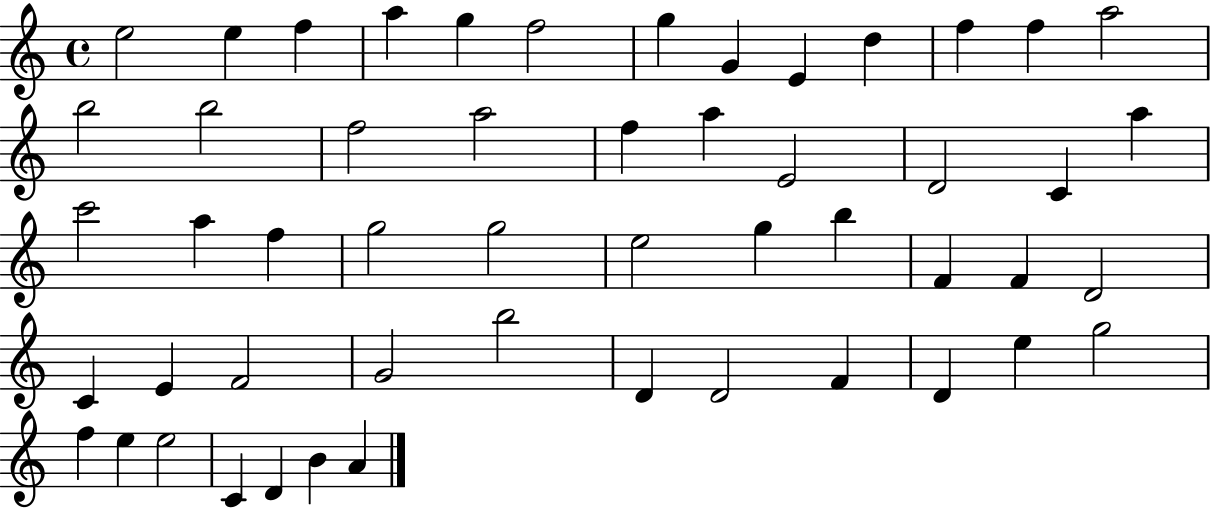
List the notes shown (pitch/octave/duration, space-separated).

E5/h E5/q F5/q A5/q G5/q F5/h G5/q G4/q E4/q D5/q F5/q F5/q A5/h B5/h B5/h F5/h A5/h F5/q A5/q E4/h D4/h C4/q A5/q C6/h A5/q F5/q G5/h G5/h E5/h G5/q B5/q F4/q F4/q D4/h C4/q E4/q F4/h G4/h B5/h D4/q D4/h F4/q D4/q E5/q G5/h F5/q E5/q E5/h C4/q D4/q B4/q A4/q